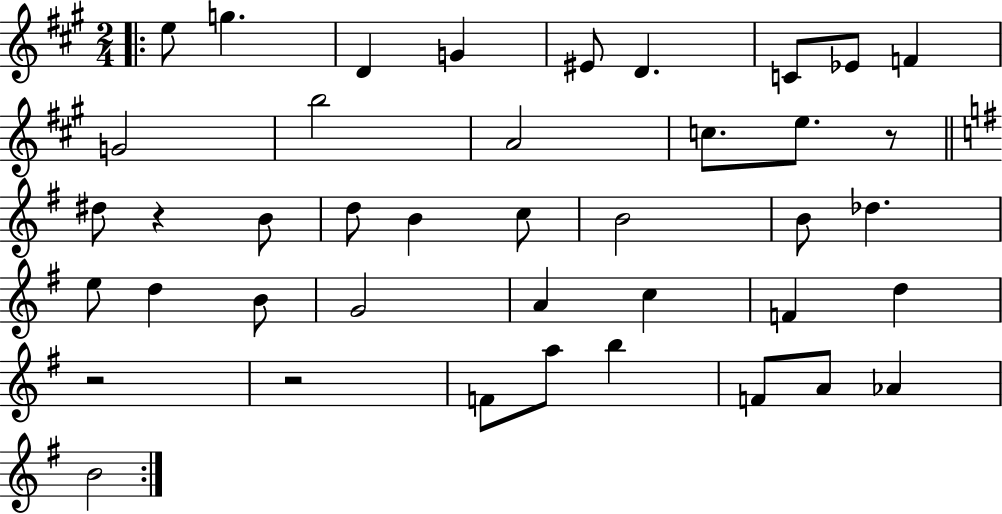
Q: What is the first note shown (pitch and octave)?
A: E5